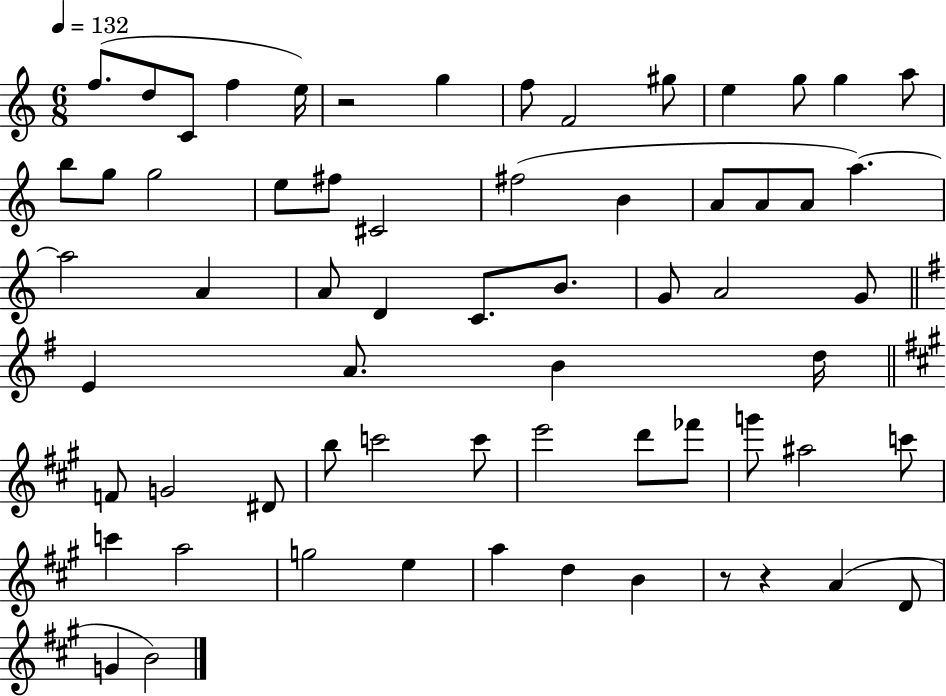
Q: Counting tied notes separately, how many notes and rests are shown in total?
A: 64